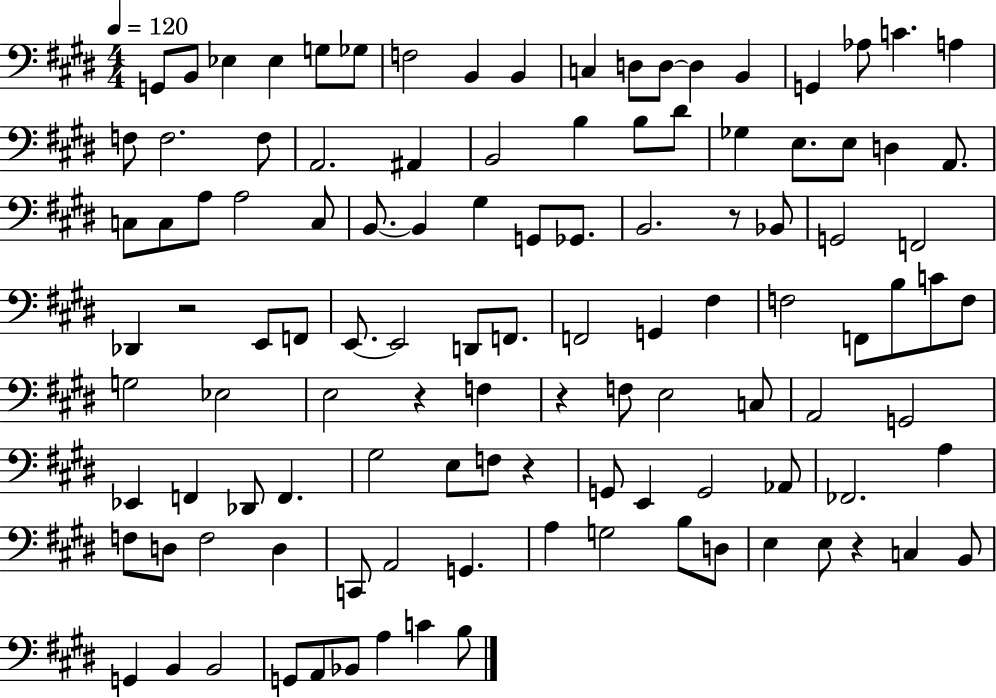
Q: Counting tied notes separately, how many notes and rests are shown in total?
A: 113